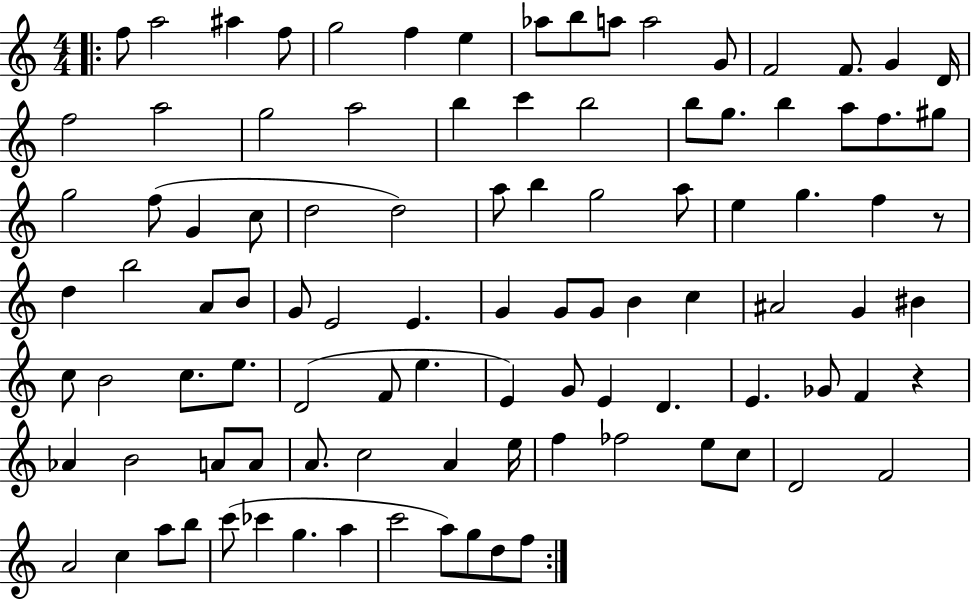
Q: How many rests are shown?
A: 2